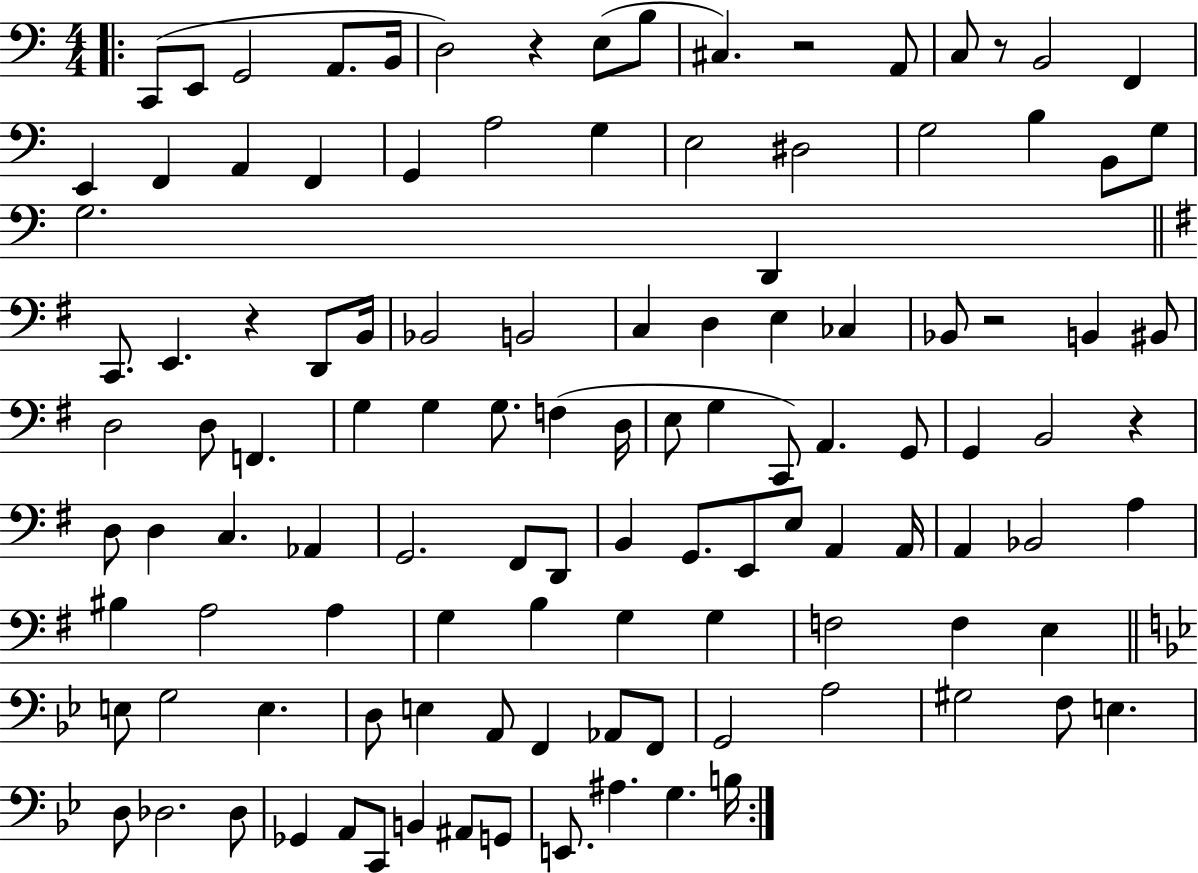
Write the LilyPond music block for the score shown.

{
  \clef bass
  \numericTimeSignature
  \time 4/4
  \key c \major
  \repeat volta 2 { \bar ".|:" c,8( e,8 g,2 a,8. b,16 | d2) r4 e8( b8 | cis4.) r2 a,8 | c8 r8 b,2 f,4 | \break e,4 f,4 a,4 f,4 | g,4 a2 g4 | e2 dis2 | g2 b4 b,8 g8 | \break g2. d,4 | \bar "||" \break \key e \minor c,8. e,4. r4 d,8 b,16 | bes,2 b,2 | c4 d4 e4 ces4 | bes,8 r2 b,4 bis,8 | \break d2 d8 f,4. | g4 g4 g8. f4( d16 | e8 g4 c,8) a,4. g,8 | g,4 b,2 r4 | \break d8 d4 c4. aes,4 | g,2. fis,8 d,8 | b,4 g,8. e,8 e8 a,4 a,16 | a,4 bes,2 a4 | \break bis4 a2 a4 | g4 b4 g4 g4 | f2 f4 e4 | \bar "||" \break \key bes \major e8 g2 e4. | d8 e4 a,8 f,4 aes,8 f,8 | g,2 a2 | gis2 f8 e4. | \break d8 des2. des8 | ges,4 a,8 c,8 b,4 ais,8 g,8 | e,8. ais4. g4. b16 | }
}